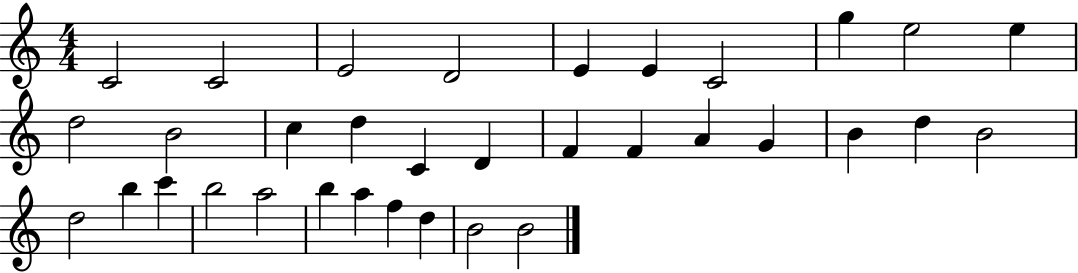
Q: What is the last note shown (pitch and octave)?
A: B4